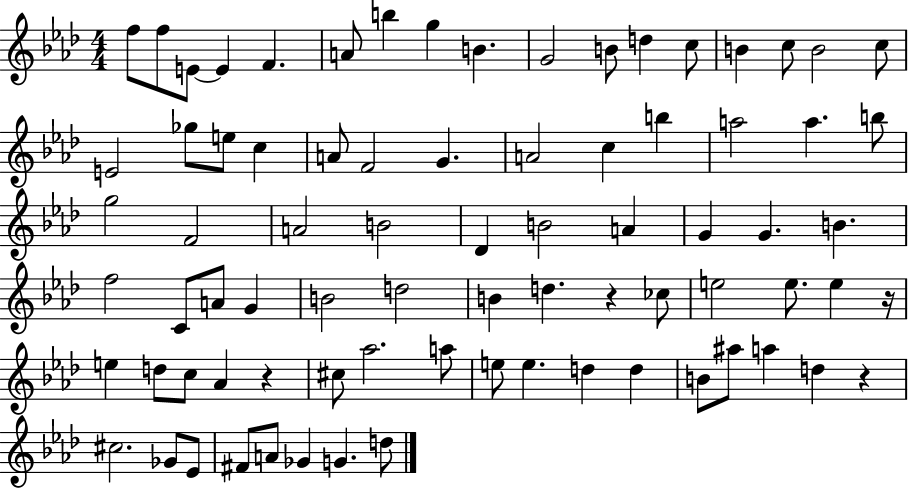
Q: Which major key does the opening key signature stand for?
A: Ab major